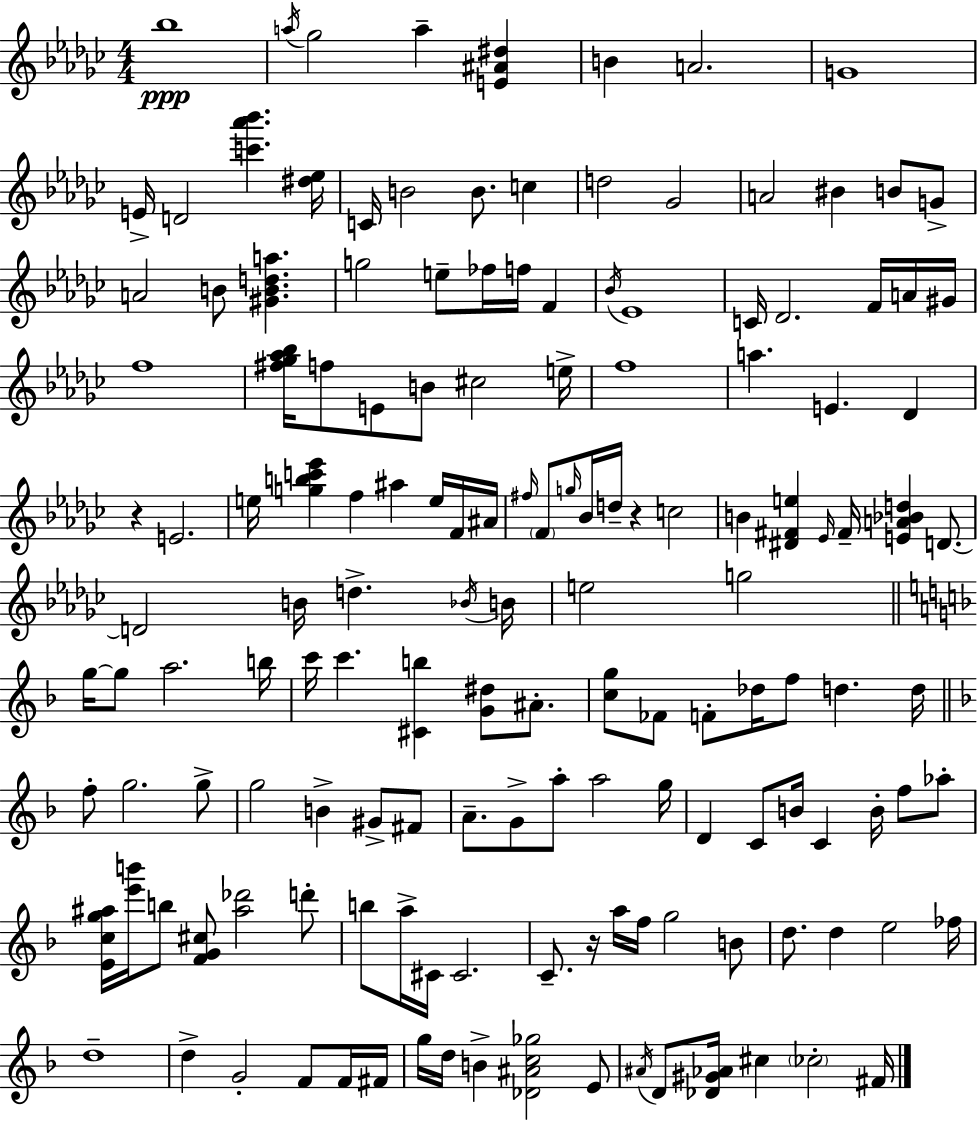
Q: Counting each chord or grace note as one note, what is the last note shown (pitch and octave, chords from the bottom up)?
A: F#4